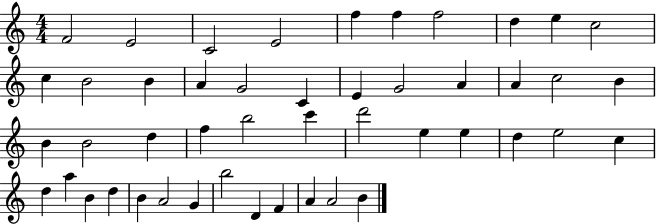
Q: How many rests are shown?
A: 0